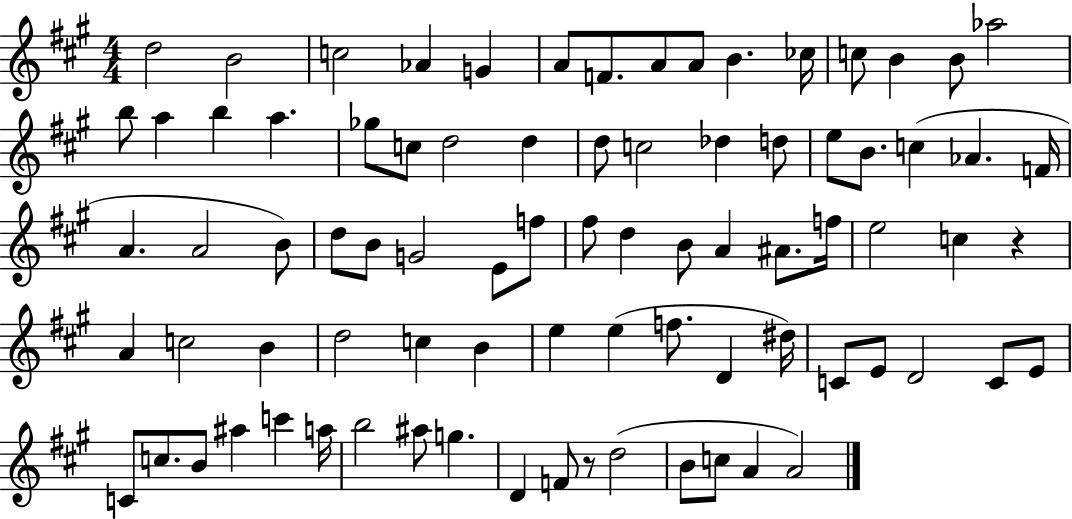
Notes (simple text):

D5/h B4/h C5/h Ab4/q G4/q A4/e F4/e. A4/e A4/e B4/q. Cb5/s C5/e B4/q B4/e Ab5/h B5/e A5/q B5/q A5/q. Gb5/e C5/e D5/h D5/q D5/e C5/h Db5/q D5/e E5/e B4/e. C5/q Ab4/q. F4/s A4/q. A4/h B4/e D5/e B4/e G4/h E4/e F5/e F#5/e D5/q B4/e A4/q A#4/e. F5/s E5/h C5/q R/q A4/q C5/h B4/q D5/h C5/q B4/q E5/q E5/q F5/e. D4/q D#5/s C4/e E4/e D4/h C4/e E4/e C4/e C5/e. B4/e A#5/q C6/q A5/s B5/h A#5/e G5/q. D4/q F4/e R/e D5/h B4/e C5/e A4/q A4/h